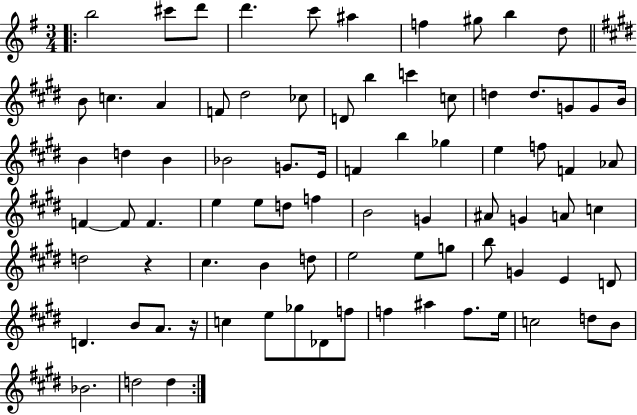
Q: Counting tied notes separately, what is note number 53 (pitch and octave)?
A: C#5